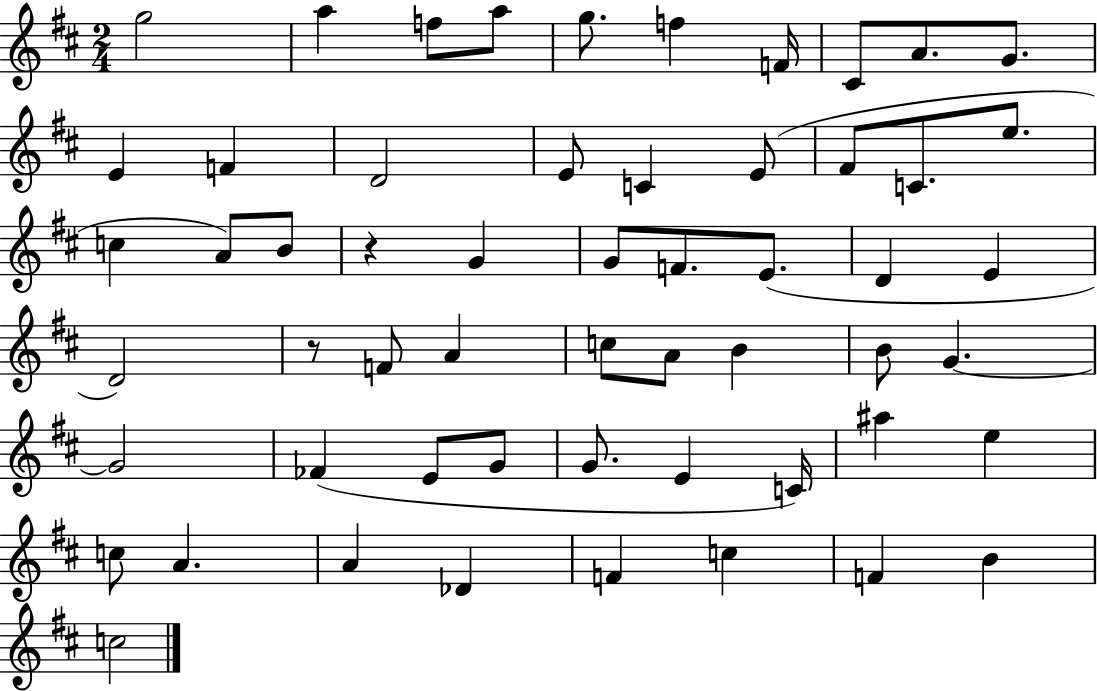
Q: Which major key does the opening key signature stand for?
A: D major